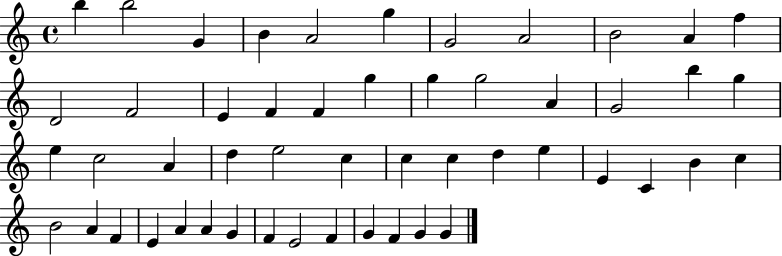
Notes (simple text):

B5/q B5/h G4/q B4/q A4/h G5/q G4/h A4/h B4/h A4/q F5/q D4/h F4/h E4/q F4/q F4/q G5/q G5/q G5/h A4/q G4/h B5/q G5/q E5/q C5/h A4/q D5/q E5/h C5/q C5/q C5/q D5/q E5/q E4/q C4/q B4/q C5/q B4/h A4/q F4/q E4/q A4/q A4/q G4/q F4/q E4/h F4/q G4/q F4/q G4/q G4/q